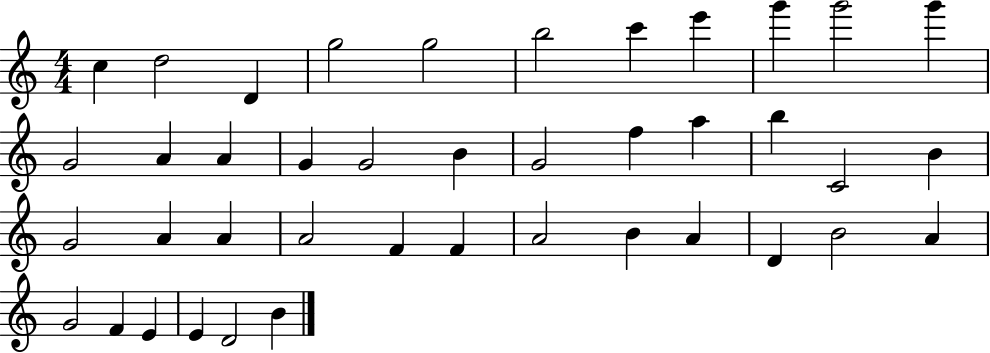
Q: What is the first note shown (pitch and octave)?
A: C5